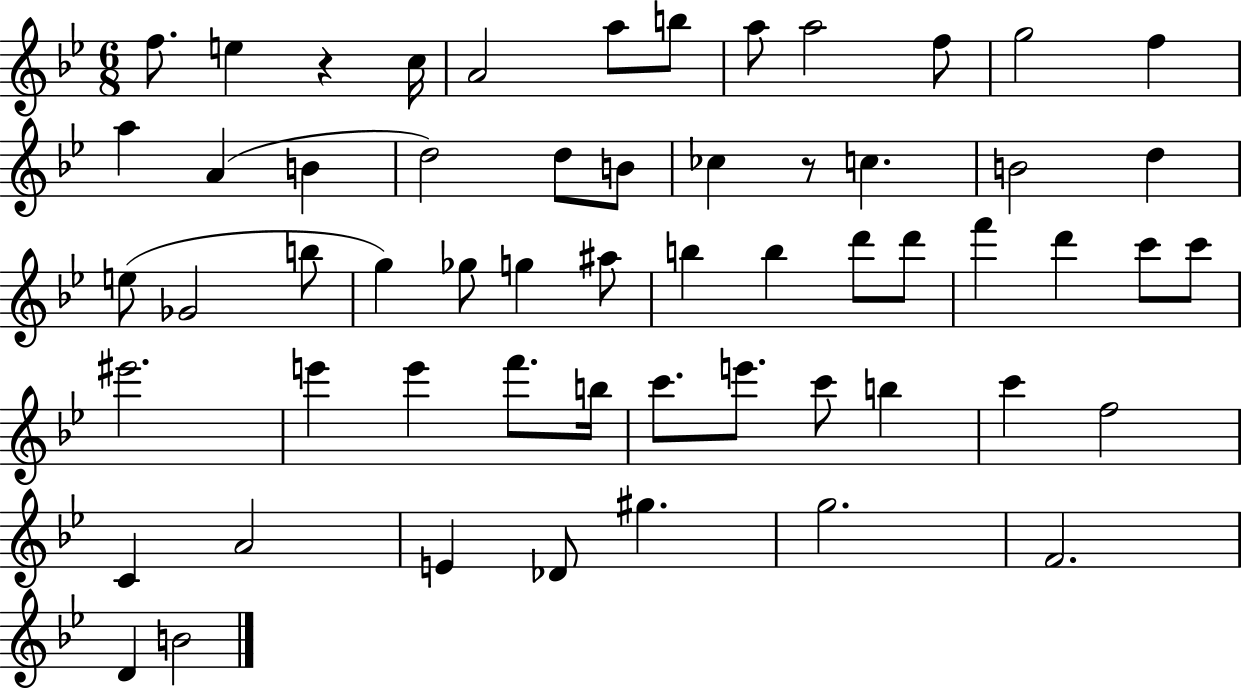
{
  \clef treble
  \numericTimeSignature
  \time 6/8
  \key bes \major
  f''8. e''4 r4 c''16 | a'2 a''8 b''8 | a''8 a''2 f''8 | g''2 f''4 | \break a''4 a'4( b'4 | d''2) d''8 b'8 | ces''4 r8 c''4. | b'2 d''4 | \break e''8( ges'2 b''8 | g''4) ges''8 g''4 ais''8 | b''4 b''4 d'''8 d'''8 | f'''4 d'''4 c'''8 c'''8 | \break eis'''2. | e'''4 e'''4 f'''8. b''16 | c'''8. e'''8. c'''8 b''4 | c'''4 f''2 | \break c'4 a'2 | e'4 des'8 gis''4. | g''2. | f'2. | \break d'4 b'2 | \bar "|."
}